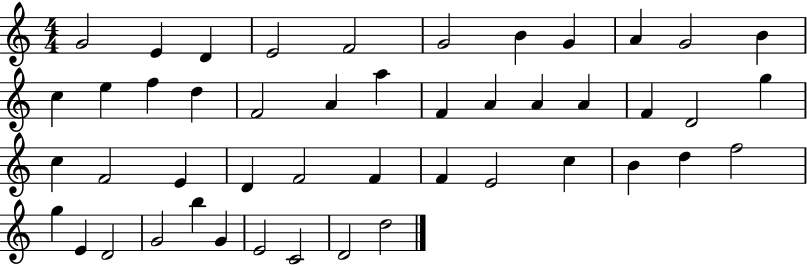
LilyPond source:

{
  \clef treble
  \numericTimeSignature
  \time 4/4
  \key c \major
  g'2 e'4 d'4 | e'2 f'2 | g'2 b'4 g'4 | a'4 g'2 b'4 | \break c''4 e''4 f''4 d''4 | f'2 a'4 a''4 | f'4 a'4 a'4 a'4 | f'4 d'2 g''4 | \break c''4 f'2 e'4 | d'4 f'2 f'4 | f'4 e'2 c''4 | b'4 d''4 f''2 | \break g''4 e'4 d'2 | g'2 b''4 g'4 | e'2 c'2 | d'2 d''2 | \break \bar "|."
}